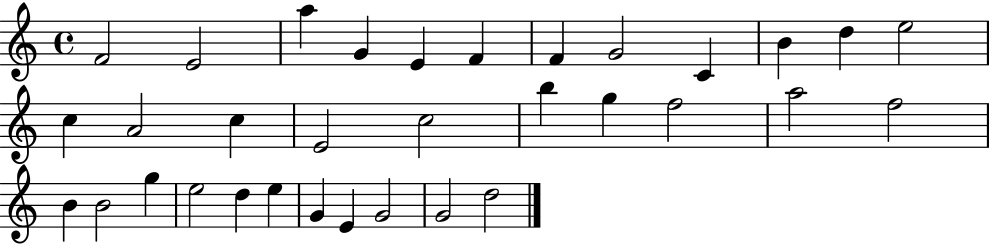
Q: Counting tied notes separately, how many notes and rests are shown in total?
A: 33